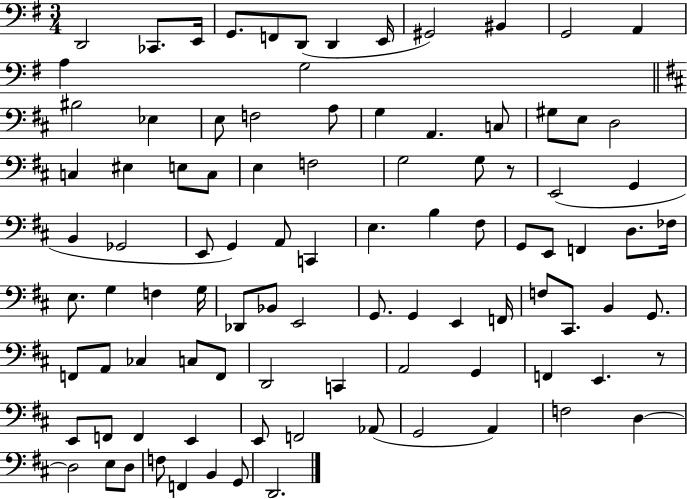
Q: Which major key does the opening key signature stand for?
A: G major